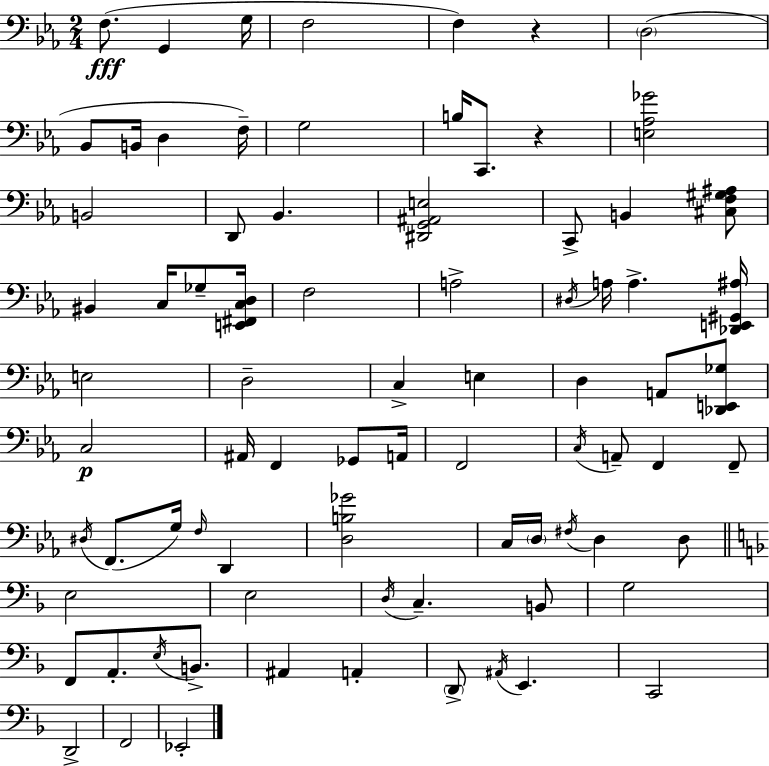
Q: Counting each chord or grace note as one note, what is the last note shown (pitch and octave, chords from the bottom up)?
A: Eb2